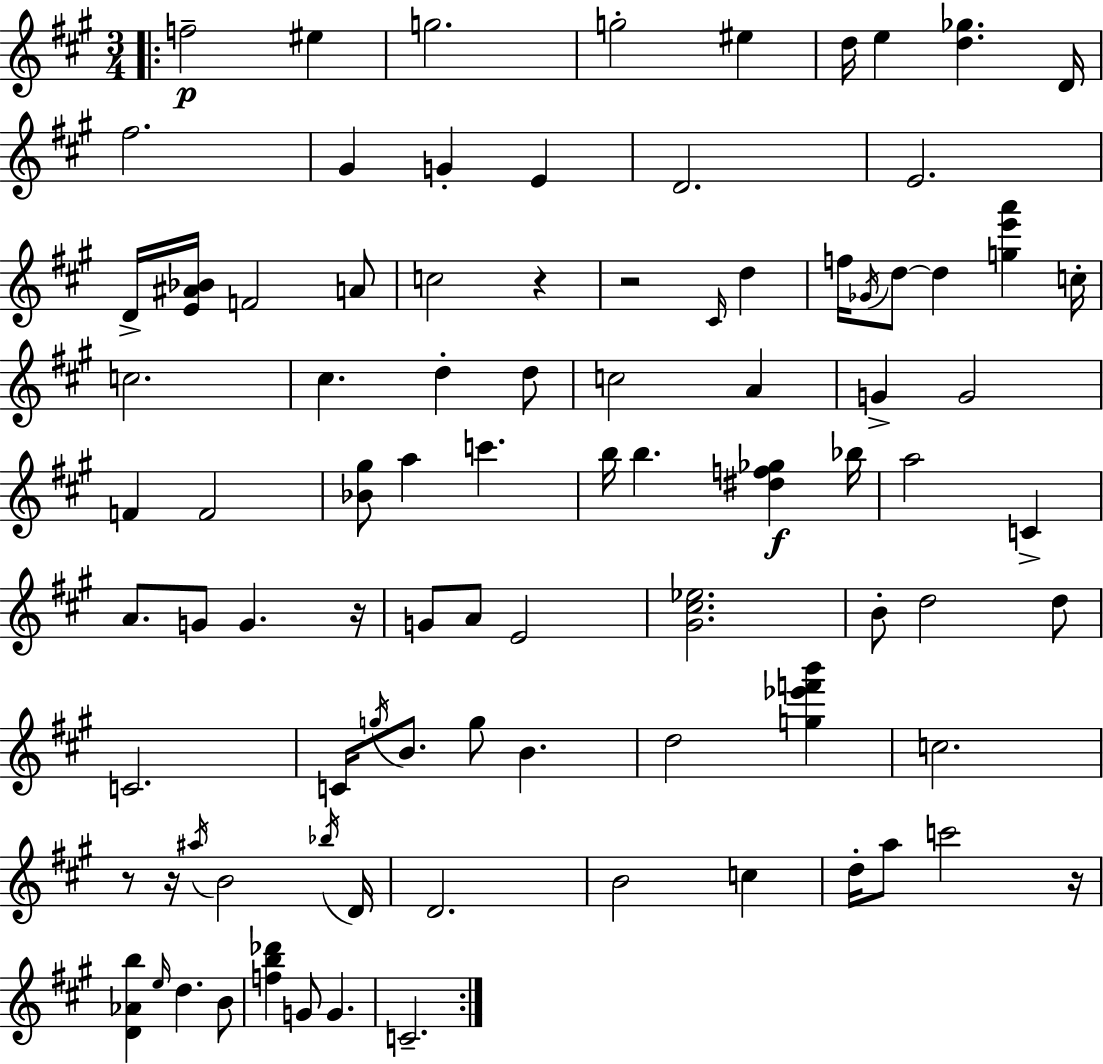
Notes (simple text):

F5/h E#5/q G5/h. G5/h E#5/q D5/s E5/q [D5,Gb5]/q. D4/s F#5/h. G#4/q G4/q E4/q D4/h. E4/h. D4/s [E4,A#4,Bb4]/s F4/h A4/e C5/h R/q R/h {C#4/s} D5/q F5/s {Gb4/s} D5/e D5/q [G5,E6,A6]/q C5/s C5/h. C#5/q. D5/q D5/e C5/h A4/q G4/q G4/h F4/q F4/h [Bb4,G#5]/e A5/q C6/q. B5/s B5/q. [D#5,F5,Gb5]/q Bb5/s A5/h C4/q A4/e. G4/e G4/q. R/s G4/e A4/e E4/h [G#4,C#5,Eb5]/h. B4/e D5/h D5/e C4/h. C4/s {G5/s} B4/e. G5/e B4/q. D5/h [G5,Eb6,F6,B6]/q C5/h. R/e R/s {A#5/s} B4/h {Bb5/s} D4/s D4/h. B4/h C5/q D5/s A5/e C6/h R/s [D4,Ab4,B5]/q {E5/s} D5/q. B4/e [F5,B5,Db6]/q G4/e G4/q. C4/h.